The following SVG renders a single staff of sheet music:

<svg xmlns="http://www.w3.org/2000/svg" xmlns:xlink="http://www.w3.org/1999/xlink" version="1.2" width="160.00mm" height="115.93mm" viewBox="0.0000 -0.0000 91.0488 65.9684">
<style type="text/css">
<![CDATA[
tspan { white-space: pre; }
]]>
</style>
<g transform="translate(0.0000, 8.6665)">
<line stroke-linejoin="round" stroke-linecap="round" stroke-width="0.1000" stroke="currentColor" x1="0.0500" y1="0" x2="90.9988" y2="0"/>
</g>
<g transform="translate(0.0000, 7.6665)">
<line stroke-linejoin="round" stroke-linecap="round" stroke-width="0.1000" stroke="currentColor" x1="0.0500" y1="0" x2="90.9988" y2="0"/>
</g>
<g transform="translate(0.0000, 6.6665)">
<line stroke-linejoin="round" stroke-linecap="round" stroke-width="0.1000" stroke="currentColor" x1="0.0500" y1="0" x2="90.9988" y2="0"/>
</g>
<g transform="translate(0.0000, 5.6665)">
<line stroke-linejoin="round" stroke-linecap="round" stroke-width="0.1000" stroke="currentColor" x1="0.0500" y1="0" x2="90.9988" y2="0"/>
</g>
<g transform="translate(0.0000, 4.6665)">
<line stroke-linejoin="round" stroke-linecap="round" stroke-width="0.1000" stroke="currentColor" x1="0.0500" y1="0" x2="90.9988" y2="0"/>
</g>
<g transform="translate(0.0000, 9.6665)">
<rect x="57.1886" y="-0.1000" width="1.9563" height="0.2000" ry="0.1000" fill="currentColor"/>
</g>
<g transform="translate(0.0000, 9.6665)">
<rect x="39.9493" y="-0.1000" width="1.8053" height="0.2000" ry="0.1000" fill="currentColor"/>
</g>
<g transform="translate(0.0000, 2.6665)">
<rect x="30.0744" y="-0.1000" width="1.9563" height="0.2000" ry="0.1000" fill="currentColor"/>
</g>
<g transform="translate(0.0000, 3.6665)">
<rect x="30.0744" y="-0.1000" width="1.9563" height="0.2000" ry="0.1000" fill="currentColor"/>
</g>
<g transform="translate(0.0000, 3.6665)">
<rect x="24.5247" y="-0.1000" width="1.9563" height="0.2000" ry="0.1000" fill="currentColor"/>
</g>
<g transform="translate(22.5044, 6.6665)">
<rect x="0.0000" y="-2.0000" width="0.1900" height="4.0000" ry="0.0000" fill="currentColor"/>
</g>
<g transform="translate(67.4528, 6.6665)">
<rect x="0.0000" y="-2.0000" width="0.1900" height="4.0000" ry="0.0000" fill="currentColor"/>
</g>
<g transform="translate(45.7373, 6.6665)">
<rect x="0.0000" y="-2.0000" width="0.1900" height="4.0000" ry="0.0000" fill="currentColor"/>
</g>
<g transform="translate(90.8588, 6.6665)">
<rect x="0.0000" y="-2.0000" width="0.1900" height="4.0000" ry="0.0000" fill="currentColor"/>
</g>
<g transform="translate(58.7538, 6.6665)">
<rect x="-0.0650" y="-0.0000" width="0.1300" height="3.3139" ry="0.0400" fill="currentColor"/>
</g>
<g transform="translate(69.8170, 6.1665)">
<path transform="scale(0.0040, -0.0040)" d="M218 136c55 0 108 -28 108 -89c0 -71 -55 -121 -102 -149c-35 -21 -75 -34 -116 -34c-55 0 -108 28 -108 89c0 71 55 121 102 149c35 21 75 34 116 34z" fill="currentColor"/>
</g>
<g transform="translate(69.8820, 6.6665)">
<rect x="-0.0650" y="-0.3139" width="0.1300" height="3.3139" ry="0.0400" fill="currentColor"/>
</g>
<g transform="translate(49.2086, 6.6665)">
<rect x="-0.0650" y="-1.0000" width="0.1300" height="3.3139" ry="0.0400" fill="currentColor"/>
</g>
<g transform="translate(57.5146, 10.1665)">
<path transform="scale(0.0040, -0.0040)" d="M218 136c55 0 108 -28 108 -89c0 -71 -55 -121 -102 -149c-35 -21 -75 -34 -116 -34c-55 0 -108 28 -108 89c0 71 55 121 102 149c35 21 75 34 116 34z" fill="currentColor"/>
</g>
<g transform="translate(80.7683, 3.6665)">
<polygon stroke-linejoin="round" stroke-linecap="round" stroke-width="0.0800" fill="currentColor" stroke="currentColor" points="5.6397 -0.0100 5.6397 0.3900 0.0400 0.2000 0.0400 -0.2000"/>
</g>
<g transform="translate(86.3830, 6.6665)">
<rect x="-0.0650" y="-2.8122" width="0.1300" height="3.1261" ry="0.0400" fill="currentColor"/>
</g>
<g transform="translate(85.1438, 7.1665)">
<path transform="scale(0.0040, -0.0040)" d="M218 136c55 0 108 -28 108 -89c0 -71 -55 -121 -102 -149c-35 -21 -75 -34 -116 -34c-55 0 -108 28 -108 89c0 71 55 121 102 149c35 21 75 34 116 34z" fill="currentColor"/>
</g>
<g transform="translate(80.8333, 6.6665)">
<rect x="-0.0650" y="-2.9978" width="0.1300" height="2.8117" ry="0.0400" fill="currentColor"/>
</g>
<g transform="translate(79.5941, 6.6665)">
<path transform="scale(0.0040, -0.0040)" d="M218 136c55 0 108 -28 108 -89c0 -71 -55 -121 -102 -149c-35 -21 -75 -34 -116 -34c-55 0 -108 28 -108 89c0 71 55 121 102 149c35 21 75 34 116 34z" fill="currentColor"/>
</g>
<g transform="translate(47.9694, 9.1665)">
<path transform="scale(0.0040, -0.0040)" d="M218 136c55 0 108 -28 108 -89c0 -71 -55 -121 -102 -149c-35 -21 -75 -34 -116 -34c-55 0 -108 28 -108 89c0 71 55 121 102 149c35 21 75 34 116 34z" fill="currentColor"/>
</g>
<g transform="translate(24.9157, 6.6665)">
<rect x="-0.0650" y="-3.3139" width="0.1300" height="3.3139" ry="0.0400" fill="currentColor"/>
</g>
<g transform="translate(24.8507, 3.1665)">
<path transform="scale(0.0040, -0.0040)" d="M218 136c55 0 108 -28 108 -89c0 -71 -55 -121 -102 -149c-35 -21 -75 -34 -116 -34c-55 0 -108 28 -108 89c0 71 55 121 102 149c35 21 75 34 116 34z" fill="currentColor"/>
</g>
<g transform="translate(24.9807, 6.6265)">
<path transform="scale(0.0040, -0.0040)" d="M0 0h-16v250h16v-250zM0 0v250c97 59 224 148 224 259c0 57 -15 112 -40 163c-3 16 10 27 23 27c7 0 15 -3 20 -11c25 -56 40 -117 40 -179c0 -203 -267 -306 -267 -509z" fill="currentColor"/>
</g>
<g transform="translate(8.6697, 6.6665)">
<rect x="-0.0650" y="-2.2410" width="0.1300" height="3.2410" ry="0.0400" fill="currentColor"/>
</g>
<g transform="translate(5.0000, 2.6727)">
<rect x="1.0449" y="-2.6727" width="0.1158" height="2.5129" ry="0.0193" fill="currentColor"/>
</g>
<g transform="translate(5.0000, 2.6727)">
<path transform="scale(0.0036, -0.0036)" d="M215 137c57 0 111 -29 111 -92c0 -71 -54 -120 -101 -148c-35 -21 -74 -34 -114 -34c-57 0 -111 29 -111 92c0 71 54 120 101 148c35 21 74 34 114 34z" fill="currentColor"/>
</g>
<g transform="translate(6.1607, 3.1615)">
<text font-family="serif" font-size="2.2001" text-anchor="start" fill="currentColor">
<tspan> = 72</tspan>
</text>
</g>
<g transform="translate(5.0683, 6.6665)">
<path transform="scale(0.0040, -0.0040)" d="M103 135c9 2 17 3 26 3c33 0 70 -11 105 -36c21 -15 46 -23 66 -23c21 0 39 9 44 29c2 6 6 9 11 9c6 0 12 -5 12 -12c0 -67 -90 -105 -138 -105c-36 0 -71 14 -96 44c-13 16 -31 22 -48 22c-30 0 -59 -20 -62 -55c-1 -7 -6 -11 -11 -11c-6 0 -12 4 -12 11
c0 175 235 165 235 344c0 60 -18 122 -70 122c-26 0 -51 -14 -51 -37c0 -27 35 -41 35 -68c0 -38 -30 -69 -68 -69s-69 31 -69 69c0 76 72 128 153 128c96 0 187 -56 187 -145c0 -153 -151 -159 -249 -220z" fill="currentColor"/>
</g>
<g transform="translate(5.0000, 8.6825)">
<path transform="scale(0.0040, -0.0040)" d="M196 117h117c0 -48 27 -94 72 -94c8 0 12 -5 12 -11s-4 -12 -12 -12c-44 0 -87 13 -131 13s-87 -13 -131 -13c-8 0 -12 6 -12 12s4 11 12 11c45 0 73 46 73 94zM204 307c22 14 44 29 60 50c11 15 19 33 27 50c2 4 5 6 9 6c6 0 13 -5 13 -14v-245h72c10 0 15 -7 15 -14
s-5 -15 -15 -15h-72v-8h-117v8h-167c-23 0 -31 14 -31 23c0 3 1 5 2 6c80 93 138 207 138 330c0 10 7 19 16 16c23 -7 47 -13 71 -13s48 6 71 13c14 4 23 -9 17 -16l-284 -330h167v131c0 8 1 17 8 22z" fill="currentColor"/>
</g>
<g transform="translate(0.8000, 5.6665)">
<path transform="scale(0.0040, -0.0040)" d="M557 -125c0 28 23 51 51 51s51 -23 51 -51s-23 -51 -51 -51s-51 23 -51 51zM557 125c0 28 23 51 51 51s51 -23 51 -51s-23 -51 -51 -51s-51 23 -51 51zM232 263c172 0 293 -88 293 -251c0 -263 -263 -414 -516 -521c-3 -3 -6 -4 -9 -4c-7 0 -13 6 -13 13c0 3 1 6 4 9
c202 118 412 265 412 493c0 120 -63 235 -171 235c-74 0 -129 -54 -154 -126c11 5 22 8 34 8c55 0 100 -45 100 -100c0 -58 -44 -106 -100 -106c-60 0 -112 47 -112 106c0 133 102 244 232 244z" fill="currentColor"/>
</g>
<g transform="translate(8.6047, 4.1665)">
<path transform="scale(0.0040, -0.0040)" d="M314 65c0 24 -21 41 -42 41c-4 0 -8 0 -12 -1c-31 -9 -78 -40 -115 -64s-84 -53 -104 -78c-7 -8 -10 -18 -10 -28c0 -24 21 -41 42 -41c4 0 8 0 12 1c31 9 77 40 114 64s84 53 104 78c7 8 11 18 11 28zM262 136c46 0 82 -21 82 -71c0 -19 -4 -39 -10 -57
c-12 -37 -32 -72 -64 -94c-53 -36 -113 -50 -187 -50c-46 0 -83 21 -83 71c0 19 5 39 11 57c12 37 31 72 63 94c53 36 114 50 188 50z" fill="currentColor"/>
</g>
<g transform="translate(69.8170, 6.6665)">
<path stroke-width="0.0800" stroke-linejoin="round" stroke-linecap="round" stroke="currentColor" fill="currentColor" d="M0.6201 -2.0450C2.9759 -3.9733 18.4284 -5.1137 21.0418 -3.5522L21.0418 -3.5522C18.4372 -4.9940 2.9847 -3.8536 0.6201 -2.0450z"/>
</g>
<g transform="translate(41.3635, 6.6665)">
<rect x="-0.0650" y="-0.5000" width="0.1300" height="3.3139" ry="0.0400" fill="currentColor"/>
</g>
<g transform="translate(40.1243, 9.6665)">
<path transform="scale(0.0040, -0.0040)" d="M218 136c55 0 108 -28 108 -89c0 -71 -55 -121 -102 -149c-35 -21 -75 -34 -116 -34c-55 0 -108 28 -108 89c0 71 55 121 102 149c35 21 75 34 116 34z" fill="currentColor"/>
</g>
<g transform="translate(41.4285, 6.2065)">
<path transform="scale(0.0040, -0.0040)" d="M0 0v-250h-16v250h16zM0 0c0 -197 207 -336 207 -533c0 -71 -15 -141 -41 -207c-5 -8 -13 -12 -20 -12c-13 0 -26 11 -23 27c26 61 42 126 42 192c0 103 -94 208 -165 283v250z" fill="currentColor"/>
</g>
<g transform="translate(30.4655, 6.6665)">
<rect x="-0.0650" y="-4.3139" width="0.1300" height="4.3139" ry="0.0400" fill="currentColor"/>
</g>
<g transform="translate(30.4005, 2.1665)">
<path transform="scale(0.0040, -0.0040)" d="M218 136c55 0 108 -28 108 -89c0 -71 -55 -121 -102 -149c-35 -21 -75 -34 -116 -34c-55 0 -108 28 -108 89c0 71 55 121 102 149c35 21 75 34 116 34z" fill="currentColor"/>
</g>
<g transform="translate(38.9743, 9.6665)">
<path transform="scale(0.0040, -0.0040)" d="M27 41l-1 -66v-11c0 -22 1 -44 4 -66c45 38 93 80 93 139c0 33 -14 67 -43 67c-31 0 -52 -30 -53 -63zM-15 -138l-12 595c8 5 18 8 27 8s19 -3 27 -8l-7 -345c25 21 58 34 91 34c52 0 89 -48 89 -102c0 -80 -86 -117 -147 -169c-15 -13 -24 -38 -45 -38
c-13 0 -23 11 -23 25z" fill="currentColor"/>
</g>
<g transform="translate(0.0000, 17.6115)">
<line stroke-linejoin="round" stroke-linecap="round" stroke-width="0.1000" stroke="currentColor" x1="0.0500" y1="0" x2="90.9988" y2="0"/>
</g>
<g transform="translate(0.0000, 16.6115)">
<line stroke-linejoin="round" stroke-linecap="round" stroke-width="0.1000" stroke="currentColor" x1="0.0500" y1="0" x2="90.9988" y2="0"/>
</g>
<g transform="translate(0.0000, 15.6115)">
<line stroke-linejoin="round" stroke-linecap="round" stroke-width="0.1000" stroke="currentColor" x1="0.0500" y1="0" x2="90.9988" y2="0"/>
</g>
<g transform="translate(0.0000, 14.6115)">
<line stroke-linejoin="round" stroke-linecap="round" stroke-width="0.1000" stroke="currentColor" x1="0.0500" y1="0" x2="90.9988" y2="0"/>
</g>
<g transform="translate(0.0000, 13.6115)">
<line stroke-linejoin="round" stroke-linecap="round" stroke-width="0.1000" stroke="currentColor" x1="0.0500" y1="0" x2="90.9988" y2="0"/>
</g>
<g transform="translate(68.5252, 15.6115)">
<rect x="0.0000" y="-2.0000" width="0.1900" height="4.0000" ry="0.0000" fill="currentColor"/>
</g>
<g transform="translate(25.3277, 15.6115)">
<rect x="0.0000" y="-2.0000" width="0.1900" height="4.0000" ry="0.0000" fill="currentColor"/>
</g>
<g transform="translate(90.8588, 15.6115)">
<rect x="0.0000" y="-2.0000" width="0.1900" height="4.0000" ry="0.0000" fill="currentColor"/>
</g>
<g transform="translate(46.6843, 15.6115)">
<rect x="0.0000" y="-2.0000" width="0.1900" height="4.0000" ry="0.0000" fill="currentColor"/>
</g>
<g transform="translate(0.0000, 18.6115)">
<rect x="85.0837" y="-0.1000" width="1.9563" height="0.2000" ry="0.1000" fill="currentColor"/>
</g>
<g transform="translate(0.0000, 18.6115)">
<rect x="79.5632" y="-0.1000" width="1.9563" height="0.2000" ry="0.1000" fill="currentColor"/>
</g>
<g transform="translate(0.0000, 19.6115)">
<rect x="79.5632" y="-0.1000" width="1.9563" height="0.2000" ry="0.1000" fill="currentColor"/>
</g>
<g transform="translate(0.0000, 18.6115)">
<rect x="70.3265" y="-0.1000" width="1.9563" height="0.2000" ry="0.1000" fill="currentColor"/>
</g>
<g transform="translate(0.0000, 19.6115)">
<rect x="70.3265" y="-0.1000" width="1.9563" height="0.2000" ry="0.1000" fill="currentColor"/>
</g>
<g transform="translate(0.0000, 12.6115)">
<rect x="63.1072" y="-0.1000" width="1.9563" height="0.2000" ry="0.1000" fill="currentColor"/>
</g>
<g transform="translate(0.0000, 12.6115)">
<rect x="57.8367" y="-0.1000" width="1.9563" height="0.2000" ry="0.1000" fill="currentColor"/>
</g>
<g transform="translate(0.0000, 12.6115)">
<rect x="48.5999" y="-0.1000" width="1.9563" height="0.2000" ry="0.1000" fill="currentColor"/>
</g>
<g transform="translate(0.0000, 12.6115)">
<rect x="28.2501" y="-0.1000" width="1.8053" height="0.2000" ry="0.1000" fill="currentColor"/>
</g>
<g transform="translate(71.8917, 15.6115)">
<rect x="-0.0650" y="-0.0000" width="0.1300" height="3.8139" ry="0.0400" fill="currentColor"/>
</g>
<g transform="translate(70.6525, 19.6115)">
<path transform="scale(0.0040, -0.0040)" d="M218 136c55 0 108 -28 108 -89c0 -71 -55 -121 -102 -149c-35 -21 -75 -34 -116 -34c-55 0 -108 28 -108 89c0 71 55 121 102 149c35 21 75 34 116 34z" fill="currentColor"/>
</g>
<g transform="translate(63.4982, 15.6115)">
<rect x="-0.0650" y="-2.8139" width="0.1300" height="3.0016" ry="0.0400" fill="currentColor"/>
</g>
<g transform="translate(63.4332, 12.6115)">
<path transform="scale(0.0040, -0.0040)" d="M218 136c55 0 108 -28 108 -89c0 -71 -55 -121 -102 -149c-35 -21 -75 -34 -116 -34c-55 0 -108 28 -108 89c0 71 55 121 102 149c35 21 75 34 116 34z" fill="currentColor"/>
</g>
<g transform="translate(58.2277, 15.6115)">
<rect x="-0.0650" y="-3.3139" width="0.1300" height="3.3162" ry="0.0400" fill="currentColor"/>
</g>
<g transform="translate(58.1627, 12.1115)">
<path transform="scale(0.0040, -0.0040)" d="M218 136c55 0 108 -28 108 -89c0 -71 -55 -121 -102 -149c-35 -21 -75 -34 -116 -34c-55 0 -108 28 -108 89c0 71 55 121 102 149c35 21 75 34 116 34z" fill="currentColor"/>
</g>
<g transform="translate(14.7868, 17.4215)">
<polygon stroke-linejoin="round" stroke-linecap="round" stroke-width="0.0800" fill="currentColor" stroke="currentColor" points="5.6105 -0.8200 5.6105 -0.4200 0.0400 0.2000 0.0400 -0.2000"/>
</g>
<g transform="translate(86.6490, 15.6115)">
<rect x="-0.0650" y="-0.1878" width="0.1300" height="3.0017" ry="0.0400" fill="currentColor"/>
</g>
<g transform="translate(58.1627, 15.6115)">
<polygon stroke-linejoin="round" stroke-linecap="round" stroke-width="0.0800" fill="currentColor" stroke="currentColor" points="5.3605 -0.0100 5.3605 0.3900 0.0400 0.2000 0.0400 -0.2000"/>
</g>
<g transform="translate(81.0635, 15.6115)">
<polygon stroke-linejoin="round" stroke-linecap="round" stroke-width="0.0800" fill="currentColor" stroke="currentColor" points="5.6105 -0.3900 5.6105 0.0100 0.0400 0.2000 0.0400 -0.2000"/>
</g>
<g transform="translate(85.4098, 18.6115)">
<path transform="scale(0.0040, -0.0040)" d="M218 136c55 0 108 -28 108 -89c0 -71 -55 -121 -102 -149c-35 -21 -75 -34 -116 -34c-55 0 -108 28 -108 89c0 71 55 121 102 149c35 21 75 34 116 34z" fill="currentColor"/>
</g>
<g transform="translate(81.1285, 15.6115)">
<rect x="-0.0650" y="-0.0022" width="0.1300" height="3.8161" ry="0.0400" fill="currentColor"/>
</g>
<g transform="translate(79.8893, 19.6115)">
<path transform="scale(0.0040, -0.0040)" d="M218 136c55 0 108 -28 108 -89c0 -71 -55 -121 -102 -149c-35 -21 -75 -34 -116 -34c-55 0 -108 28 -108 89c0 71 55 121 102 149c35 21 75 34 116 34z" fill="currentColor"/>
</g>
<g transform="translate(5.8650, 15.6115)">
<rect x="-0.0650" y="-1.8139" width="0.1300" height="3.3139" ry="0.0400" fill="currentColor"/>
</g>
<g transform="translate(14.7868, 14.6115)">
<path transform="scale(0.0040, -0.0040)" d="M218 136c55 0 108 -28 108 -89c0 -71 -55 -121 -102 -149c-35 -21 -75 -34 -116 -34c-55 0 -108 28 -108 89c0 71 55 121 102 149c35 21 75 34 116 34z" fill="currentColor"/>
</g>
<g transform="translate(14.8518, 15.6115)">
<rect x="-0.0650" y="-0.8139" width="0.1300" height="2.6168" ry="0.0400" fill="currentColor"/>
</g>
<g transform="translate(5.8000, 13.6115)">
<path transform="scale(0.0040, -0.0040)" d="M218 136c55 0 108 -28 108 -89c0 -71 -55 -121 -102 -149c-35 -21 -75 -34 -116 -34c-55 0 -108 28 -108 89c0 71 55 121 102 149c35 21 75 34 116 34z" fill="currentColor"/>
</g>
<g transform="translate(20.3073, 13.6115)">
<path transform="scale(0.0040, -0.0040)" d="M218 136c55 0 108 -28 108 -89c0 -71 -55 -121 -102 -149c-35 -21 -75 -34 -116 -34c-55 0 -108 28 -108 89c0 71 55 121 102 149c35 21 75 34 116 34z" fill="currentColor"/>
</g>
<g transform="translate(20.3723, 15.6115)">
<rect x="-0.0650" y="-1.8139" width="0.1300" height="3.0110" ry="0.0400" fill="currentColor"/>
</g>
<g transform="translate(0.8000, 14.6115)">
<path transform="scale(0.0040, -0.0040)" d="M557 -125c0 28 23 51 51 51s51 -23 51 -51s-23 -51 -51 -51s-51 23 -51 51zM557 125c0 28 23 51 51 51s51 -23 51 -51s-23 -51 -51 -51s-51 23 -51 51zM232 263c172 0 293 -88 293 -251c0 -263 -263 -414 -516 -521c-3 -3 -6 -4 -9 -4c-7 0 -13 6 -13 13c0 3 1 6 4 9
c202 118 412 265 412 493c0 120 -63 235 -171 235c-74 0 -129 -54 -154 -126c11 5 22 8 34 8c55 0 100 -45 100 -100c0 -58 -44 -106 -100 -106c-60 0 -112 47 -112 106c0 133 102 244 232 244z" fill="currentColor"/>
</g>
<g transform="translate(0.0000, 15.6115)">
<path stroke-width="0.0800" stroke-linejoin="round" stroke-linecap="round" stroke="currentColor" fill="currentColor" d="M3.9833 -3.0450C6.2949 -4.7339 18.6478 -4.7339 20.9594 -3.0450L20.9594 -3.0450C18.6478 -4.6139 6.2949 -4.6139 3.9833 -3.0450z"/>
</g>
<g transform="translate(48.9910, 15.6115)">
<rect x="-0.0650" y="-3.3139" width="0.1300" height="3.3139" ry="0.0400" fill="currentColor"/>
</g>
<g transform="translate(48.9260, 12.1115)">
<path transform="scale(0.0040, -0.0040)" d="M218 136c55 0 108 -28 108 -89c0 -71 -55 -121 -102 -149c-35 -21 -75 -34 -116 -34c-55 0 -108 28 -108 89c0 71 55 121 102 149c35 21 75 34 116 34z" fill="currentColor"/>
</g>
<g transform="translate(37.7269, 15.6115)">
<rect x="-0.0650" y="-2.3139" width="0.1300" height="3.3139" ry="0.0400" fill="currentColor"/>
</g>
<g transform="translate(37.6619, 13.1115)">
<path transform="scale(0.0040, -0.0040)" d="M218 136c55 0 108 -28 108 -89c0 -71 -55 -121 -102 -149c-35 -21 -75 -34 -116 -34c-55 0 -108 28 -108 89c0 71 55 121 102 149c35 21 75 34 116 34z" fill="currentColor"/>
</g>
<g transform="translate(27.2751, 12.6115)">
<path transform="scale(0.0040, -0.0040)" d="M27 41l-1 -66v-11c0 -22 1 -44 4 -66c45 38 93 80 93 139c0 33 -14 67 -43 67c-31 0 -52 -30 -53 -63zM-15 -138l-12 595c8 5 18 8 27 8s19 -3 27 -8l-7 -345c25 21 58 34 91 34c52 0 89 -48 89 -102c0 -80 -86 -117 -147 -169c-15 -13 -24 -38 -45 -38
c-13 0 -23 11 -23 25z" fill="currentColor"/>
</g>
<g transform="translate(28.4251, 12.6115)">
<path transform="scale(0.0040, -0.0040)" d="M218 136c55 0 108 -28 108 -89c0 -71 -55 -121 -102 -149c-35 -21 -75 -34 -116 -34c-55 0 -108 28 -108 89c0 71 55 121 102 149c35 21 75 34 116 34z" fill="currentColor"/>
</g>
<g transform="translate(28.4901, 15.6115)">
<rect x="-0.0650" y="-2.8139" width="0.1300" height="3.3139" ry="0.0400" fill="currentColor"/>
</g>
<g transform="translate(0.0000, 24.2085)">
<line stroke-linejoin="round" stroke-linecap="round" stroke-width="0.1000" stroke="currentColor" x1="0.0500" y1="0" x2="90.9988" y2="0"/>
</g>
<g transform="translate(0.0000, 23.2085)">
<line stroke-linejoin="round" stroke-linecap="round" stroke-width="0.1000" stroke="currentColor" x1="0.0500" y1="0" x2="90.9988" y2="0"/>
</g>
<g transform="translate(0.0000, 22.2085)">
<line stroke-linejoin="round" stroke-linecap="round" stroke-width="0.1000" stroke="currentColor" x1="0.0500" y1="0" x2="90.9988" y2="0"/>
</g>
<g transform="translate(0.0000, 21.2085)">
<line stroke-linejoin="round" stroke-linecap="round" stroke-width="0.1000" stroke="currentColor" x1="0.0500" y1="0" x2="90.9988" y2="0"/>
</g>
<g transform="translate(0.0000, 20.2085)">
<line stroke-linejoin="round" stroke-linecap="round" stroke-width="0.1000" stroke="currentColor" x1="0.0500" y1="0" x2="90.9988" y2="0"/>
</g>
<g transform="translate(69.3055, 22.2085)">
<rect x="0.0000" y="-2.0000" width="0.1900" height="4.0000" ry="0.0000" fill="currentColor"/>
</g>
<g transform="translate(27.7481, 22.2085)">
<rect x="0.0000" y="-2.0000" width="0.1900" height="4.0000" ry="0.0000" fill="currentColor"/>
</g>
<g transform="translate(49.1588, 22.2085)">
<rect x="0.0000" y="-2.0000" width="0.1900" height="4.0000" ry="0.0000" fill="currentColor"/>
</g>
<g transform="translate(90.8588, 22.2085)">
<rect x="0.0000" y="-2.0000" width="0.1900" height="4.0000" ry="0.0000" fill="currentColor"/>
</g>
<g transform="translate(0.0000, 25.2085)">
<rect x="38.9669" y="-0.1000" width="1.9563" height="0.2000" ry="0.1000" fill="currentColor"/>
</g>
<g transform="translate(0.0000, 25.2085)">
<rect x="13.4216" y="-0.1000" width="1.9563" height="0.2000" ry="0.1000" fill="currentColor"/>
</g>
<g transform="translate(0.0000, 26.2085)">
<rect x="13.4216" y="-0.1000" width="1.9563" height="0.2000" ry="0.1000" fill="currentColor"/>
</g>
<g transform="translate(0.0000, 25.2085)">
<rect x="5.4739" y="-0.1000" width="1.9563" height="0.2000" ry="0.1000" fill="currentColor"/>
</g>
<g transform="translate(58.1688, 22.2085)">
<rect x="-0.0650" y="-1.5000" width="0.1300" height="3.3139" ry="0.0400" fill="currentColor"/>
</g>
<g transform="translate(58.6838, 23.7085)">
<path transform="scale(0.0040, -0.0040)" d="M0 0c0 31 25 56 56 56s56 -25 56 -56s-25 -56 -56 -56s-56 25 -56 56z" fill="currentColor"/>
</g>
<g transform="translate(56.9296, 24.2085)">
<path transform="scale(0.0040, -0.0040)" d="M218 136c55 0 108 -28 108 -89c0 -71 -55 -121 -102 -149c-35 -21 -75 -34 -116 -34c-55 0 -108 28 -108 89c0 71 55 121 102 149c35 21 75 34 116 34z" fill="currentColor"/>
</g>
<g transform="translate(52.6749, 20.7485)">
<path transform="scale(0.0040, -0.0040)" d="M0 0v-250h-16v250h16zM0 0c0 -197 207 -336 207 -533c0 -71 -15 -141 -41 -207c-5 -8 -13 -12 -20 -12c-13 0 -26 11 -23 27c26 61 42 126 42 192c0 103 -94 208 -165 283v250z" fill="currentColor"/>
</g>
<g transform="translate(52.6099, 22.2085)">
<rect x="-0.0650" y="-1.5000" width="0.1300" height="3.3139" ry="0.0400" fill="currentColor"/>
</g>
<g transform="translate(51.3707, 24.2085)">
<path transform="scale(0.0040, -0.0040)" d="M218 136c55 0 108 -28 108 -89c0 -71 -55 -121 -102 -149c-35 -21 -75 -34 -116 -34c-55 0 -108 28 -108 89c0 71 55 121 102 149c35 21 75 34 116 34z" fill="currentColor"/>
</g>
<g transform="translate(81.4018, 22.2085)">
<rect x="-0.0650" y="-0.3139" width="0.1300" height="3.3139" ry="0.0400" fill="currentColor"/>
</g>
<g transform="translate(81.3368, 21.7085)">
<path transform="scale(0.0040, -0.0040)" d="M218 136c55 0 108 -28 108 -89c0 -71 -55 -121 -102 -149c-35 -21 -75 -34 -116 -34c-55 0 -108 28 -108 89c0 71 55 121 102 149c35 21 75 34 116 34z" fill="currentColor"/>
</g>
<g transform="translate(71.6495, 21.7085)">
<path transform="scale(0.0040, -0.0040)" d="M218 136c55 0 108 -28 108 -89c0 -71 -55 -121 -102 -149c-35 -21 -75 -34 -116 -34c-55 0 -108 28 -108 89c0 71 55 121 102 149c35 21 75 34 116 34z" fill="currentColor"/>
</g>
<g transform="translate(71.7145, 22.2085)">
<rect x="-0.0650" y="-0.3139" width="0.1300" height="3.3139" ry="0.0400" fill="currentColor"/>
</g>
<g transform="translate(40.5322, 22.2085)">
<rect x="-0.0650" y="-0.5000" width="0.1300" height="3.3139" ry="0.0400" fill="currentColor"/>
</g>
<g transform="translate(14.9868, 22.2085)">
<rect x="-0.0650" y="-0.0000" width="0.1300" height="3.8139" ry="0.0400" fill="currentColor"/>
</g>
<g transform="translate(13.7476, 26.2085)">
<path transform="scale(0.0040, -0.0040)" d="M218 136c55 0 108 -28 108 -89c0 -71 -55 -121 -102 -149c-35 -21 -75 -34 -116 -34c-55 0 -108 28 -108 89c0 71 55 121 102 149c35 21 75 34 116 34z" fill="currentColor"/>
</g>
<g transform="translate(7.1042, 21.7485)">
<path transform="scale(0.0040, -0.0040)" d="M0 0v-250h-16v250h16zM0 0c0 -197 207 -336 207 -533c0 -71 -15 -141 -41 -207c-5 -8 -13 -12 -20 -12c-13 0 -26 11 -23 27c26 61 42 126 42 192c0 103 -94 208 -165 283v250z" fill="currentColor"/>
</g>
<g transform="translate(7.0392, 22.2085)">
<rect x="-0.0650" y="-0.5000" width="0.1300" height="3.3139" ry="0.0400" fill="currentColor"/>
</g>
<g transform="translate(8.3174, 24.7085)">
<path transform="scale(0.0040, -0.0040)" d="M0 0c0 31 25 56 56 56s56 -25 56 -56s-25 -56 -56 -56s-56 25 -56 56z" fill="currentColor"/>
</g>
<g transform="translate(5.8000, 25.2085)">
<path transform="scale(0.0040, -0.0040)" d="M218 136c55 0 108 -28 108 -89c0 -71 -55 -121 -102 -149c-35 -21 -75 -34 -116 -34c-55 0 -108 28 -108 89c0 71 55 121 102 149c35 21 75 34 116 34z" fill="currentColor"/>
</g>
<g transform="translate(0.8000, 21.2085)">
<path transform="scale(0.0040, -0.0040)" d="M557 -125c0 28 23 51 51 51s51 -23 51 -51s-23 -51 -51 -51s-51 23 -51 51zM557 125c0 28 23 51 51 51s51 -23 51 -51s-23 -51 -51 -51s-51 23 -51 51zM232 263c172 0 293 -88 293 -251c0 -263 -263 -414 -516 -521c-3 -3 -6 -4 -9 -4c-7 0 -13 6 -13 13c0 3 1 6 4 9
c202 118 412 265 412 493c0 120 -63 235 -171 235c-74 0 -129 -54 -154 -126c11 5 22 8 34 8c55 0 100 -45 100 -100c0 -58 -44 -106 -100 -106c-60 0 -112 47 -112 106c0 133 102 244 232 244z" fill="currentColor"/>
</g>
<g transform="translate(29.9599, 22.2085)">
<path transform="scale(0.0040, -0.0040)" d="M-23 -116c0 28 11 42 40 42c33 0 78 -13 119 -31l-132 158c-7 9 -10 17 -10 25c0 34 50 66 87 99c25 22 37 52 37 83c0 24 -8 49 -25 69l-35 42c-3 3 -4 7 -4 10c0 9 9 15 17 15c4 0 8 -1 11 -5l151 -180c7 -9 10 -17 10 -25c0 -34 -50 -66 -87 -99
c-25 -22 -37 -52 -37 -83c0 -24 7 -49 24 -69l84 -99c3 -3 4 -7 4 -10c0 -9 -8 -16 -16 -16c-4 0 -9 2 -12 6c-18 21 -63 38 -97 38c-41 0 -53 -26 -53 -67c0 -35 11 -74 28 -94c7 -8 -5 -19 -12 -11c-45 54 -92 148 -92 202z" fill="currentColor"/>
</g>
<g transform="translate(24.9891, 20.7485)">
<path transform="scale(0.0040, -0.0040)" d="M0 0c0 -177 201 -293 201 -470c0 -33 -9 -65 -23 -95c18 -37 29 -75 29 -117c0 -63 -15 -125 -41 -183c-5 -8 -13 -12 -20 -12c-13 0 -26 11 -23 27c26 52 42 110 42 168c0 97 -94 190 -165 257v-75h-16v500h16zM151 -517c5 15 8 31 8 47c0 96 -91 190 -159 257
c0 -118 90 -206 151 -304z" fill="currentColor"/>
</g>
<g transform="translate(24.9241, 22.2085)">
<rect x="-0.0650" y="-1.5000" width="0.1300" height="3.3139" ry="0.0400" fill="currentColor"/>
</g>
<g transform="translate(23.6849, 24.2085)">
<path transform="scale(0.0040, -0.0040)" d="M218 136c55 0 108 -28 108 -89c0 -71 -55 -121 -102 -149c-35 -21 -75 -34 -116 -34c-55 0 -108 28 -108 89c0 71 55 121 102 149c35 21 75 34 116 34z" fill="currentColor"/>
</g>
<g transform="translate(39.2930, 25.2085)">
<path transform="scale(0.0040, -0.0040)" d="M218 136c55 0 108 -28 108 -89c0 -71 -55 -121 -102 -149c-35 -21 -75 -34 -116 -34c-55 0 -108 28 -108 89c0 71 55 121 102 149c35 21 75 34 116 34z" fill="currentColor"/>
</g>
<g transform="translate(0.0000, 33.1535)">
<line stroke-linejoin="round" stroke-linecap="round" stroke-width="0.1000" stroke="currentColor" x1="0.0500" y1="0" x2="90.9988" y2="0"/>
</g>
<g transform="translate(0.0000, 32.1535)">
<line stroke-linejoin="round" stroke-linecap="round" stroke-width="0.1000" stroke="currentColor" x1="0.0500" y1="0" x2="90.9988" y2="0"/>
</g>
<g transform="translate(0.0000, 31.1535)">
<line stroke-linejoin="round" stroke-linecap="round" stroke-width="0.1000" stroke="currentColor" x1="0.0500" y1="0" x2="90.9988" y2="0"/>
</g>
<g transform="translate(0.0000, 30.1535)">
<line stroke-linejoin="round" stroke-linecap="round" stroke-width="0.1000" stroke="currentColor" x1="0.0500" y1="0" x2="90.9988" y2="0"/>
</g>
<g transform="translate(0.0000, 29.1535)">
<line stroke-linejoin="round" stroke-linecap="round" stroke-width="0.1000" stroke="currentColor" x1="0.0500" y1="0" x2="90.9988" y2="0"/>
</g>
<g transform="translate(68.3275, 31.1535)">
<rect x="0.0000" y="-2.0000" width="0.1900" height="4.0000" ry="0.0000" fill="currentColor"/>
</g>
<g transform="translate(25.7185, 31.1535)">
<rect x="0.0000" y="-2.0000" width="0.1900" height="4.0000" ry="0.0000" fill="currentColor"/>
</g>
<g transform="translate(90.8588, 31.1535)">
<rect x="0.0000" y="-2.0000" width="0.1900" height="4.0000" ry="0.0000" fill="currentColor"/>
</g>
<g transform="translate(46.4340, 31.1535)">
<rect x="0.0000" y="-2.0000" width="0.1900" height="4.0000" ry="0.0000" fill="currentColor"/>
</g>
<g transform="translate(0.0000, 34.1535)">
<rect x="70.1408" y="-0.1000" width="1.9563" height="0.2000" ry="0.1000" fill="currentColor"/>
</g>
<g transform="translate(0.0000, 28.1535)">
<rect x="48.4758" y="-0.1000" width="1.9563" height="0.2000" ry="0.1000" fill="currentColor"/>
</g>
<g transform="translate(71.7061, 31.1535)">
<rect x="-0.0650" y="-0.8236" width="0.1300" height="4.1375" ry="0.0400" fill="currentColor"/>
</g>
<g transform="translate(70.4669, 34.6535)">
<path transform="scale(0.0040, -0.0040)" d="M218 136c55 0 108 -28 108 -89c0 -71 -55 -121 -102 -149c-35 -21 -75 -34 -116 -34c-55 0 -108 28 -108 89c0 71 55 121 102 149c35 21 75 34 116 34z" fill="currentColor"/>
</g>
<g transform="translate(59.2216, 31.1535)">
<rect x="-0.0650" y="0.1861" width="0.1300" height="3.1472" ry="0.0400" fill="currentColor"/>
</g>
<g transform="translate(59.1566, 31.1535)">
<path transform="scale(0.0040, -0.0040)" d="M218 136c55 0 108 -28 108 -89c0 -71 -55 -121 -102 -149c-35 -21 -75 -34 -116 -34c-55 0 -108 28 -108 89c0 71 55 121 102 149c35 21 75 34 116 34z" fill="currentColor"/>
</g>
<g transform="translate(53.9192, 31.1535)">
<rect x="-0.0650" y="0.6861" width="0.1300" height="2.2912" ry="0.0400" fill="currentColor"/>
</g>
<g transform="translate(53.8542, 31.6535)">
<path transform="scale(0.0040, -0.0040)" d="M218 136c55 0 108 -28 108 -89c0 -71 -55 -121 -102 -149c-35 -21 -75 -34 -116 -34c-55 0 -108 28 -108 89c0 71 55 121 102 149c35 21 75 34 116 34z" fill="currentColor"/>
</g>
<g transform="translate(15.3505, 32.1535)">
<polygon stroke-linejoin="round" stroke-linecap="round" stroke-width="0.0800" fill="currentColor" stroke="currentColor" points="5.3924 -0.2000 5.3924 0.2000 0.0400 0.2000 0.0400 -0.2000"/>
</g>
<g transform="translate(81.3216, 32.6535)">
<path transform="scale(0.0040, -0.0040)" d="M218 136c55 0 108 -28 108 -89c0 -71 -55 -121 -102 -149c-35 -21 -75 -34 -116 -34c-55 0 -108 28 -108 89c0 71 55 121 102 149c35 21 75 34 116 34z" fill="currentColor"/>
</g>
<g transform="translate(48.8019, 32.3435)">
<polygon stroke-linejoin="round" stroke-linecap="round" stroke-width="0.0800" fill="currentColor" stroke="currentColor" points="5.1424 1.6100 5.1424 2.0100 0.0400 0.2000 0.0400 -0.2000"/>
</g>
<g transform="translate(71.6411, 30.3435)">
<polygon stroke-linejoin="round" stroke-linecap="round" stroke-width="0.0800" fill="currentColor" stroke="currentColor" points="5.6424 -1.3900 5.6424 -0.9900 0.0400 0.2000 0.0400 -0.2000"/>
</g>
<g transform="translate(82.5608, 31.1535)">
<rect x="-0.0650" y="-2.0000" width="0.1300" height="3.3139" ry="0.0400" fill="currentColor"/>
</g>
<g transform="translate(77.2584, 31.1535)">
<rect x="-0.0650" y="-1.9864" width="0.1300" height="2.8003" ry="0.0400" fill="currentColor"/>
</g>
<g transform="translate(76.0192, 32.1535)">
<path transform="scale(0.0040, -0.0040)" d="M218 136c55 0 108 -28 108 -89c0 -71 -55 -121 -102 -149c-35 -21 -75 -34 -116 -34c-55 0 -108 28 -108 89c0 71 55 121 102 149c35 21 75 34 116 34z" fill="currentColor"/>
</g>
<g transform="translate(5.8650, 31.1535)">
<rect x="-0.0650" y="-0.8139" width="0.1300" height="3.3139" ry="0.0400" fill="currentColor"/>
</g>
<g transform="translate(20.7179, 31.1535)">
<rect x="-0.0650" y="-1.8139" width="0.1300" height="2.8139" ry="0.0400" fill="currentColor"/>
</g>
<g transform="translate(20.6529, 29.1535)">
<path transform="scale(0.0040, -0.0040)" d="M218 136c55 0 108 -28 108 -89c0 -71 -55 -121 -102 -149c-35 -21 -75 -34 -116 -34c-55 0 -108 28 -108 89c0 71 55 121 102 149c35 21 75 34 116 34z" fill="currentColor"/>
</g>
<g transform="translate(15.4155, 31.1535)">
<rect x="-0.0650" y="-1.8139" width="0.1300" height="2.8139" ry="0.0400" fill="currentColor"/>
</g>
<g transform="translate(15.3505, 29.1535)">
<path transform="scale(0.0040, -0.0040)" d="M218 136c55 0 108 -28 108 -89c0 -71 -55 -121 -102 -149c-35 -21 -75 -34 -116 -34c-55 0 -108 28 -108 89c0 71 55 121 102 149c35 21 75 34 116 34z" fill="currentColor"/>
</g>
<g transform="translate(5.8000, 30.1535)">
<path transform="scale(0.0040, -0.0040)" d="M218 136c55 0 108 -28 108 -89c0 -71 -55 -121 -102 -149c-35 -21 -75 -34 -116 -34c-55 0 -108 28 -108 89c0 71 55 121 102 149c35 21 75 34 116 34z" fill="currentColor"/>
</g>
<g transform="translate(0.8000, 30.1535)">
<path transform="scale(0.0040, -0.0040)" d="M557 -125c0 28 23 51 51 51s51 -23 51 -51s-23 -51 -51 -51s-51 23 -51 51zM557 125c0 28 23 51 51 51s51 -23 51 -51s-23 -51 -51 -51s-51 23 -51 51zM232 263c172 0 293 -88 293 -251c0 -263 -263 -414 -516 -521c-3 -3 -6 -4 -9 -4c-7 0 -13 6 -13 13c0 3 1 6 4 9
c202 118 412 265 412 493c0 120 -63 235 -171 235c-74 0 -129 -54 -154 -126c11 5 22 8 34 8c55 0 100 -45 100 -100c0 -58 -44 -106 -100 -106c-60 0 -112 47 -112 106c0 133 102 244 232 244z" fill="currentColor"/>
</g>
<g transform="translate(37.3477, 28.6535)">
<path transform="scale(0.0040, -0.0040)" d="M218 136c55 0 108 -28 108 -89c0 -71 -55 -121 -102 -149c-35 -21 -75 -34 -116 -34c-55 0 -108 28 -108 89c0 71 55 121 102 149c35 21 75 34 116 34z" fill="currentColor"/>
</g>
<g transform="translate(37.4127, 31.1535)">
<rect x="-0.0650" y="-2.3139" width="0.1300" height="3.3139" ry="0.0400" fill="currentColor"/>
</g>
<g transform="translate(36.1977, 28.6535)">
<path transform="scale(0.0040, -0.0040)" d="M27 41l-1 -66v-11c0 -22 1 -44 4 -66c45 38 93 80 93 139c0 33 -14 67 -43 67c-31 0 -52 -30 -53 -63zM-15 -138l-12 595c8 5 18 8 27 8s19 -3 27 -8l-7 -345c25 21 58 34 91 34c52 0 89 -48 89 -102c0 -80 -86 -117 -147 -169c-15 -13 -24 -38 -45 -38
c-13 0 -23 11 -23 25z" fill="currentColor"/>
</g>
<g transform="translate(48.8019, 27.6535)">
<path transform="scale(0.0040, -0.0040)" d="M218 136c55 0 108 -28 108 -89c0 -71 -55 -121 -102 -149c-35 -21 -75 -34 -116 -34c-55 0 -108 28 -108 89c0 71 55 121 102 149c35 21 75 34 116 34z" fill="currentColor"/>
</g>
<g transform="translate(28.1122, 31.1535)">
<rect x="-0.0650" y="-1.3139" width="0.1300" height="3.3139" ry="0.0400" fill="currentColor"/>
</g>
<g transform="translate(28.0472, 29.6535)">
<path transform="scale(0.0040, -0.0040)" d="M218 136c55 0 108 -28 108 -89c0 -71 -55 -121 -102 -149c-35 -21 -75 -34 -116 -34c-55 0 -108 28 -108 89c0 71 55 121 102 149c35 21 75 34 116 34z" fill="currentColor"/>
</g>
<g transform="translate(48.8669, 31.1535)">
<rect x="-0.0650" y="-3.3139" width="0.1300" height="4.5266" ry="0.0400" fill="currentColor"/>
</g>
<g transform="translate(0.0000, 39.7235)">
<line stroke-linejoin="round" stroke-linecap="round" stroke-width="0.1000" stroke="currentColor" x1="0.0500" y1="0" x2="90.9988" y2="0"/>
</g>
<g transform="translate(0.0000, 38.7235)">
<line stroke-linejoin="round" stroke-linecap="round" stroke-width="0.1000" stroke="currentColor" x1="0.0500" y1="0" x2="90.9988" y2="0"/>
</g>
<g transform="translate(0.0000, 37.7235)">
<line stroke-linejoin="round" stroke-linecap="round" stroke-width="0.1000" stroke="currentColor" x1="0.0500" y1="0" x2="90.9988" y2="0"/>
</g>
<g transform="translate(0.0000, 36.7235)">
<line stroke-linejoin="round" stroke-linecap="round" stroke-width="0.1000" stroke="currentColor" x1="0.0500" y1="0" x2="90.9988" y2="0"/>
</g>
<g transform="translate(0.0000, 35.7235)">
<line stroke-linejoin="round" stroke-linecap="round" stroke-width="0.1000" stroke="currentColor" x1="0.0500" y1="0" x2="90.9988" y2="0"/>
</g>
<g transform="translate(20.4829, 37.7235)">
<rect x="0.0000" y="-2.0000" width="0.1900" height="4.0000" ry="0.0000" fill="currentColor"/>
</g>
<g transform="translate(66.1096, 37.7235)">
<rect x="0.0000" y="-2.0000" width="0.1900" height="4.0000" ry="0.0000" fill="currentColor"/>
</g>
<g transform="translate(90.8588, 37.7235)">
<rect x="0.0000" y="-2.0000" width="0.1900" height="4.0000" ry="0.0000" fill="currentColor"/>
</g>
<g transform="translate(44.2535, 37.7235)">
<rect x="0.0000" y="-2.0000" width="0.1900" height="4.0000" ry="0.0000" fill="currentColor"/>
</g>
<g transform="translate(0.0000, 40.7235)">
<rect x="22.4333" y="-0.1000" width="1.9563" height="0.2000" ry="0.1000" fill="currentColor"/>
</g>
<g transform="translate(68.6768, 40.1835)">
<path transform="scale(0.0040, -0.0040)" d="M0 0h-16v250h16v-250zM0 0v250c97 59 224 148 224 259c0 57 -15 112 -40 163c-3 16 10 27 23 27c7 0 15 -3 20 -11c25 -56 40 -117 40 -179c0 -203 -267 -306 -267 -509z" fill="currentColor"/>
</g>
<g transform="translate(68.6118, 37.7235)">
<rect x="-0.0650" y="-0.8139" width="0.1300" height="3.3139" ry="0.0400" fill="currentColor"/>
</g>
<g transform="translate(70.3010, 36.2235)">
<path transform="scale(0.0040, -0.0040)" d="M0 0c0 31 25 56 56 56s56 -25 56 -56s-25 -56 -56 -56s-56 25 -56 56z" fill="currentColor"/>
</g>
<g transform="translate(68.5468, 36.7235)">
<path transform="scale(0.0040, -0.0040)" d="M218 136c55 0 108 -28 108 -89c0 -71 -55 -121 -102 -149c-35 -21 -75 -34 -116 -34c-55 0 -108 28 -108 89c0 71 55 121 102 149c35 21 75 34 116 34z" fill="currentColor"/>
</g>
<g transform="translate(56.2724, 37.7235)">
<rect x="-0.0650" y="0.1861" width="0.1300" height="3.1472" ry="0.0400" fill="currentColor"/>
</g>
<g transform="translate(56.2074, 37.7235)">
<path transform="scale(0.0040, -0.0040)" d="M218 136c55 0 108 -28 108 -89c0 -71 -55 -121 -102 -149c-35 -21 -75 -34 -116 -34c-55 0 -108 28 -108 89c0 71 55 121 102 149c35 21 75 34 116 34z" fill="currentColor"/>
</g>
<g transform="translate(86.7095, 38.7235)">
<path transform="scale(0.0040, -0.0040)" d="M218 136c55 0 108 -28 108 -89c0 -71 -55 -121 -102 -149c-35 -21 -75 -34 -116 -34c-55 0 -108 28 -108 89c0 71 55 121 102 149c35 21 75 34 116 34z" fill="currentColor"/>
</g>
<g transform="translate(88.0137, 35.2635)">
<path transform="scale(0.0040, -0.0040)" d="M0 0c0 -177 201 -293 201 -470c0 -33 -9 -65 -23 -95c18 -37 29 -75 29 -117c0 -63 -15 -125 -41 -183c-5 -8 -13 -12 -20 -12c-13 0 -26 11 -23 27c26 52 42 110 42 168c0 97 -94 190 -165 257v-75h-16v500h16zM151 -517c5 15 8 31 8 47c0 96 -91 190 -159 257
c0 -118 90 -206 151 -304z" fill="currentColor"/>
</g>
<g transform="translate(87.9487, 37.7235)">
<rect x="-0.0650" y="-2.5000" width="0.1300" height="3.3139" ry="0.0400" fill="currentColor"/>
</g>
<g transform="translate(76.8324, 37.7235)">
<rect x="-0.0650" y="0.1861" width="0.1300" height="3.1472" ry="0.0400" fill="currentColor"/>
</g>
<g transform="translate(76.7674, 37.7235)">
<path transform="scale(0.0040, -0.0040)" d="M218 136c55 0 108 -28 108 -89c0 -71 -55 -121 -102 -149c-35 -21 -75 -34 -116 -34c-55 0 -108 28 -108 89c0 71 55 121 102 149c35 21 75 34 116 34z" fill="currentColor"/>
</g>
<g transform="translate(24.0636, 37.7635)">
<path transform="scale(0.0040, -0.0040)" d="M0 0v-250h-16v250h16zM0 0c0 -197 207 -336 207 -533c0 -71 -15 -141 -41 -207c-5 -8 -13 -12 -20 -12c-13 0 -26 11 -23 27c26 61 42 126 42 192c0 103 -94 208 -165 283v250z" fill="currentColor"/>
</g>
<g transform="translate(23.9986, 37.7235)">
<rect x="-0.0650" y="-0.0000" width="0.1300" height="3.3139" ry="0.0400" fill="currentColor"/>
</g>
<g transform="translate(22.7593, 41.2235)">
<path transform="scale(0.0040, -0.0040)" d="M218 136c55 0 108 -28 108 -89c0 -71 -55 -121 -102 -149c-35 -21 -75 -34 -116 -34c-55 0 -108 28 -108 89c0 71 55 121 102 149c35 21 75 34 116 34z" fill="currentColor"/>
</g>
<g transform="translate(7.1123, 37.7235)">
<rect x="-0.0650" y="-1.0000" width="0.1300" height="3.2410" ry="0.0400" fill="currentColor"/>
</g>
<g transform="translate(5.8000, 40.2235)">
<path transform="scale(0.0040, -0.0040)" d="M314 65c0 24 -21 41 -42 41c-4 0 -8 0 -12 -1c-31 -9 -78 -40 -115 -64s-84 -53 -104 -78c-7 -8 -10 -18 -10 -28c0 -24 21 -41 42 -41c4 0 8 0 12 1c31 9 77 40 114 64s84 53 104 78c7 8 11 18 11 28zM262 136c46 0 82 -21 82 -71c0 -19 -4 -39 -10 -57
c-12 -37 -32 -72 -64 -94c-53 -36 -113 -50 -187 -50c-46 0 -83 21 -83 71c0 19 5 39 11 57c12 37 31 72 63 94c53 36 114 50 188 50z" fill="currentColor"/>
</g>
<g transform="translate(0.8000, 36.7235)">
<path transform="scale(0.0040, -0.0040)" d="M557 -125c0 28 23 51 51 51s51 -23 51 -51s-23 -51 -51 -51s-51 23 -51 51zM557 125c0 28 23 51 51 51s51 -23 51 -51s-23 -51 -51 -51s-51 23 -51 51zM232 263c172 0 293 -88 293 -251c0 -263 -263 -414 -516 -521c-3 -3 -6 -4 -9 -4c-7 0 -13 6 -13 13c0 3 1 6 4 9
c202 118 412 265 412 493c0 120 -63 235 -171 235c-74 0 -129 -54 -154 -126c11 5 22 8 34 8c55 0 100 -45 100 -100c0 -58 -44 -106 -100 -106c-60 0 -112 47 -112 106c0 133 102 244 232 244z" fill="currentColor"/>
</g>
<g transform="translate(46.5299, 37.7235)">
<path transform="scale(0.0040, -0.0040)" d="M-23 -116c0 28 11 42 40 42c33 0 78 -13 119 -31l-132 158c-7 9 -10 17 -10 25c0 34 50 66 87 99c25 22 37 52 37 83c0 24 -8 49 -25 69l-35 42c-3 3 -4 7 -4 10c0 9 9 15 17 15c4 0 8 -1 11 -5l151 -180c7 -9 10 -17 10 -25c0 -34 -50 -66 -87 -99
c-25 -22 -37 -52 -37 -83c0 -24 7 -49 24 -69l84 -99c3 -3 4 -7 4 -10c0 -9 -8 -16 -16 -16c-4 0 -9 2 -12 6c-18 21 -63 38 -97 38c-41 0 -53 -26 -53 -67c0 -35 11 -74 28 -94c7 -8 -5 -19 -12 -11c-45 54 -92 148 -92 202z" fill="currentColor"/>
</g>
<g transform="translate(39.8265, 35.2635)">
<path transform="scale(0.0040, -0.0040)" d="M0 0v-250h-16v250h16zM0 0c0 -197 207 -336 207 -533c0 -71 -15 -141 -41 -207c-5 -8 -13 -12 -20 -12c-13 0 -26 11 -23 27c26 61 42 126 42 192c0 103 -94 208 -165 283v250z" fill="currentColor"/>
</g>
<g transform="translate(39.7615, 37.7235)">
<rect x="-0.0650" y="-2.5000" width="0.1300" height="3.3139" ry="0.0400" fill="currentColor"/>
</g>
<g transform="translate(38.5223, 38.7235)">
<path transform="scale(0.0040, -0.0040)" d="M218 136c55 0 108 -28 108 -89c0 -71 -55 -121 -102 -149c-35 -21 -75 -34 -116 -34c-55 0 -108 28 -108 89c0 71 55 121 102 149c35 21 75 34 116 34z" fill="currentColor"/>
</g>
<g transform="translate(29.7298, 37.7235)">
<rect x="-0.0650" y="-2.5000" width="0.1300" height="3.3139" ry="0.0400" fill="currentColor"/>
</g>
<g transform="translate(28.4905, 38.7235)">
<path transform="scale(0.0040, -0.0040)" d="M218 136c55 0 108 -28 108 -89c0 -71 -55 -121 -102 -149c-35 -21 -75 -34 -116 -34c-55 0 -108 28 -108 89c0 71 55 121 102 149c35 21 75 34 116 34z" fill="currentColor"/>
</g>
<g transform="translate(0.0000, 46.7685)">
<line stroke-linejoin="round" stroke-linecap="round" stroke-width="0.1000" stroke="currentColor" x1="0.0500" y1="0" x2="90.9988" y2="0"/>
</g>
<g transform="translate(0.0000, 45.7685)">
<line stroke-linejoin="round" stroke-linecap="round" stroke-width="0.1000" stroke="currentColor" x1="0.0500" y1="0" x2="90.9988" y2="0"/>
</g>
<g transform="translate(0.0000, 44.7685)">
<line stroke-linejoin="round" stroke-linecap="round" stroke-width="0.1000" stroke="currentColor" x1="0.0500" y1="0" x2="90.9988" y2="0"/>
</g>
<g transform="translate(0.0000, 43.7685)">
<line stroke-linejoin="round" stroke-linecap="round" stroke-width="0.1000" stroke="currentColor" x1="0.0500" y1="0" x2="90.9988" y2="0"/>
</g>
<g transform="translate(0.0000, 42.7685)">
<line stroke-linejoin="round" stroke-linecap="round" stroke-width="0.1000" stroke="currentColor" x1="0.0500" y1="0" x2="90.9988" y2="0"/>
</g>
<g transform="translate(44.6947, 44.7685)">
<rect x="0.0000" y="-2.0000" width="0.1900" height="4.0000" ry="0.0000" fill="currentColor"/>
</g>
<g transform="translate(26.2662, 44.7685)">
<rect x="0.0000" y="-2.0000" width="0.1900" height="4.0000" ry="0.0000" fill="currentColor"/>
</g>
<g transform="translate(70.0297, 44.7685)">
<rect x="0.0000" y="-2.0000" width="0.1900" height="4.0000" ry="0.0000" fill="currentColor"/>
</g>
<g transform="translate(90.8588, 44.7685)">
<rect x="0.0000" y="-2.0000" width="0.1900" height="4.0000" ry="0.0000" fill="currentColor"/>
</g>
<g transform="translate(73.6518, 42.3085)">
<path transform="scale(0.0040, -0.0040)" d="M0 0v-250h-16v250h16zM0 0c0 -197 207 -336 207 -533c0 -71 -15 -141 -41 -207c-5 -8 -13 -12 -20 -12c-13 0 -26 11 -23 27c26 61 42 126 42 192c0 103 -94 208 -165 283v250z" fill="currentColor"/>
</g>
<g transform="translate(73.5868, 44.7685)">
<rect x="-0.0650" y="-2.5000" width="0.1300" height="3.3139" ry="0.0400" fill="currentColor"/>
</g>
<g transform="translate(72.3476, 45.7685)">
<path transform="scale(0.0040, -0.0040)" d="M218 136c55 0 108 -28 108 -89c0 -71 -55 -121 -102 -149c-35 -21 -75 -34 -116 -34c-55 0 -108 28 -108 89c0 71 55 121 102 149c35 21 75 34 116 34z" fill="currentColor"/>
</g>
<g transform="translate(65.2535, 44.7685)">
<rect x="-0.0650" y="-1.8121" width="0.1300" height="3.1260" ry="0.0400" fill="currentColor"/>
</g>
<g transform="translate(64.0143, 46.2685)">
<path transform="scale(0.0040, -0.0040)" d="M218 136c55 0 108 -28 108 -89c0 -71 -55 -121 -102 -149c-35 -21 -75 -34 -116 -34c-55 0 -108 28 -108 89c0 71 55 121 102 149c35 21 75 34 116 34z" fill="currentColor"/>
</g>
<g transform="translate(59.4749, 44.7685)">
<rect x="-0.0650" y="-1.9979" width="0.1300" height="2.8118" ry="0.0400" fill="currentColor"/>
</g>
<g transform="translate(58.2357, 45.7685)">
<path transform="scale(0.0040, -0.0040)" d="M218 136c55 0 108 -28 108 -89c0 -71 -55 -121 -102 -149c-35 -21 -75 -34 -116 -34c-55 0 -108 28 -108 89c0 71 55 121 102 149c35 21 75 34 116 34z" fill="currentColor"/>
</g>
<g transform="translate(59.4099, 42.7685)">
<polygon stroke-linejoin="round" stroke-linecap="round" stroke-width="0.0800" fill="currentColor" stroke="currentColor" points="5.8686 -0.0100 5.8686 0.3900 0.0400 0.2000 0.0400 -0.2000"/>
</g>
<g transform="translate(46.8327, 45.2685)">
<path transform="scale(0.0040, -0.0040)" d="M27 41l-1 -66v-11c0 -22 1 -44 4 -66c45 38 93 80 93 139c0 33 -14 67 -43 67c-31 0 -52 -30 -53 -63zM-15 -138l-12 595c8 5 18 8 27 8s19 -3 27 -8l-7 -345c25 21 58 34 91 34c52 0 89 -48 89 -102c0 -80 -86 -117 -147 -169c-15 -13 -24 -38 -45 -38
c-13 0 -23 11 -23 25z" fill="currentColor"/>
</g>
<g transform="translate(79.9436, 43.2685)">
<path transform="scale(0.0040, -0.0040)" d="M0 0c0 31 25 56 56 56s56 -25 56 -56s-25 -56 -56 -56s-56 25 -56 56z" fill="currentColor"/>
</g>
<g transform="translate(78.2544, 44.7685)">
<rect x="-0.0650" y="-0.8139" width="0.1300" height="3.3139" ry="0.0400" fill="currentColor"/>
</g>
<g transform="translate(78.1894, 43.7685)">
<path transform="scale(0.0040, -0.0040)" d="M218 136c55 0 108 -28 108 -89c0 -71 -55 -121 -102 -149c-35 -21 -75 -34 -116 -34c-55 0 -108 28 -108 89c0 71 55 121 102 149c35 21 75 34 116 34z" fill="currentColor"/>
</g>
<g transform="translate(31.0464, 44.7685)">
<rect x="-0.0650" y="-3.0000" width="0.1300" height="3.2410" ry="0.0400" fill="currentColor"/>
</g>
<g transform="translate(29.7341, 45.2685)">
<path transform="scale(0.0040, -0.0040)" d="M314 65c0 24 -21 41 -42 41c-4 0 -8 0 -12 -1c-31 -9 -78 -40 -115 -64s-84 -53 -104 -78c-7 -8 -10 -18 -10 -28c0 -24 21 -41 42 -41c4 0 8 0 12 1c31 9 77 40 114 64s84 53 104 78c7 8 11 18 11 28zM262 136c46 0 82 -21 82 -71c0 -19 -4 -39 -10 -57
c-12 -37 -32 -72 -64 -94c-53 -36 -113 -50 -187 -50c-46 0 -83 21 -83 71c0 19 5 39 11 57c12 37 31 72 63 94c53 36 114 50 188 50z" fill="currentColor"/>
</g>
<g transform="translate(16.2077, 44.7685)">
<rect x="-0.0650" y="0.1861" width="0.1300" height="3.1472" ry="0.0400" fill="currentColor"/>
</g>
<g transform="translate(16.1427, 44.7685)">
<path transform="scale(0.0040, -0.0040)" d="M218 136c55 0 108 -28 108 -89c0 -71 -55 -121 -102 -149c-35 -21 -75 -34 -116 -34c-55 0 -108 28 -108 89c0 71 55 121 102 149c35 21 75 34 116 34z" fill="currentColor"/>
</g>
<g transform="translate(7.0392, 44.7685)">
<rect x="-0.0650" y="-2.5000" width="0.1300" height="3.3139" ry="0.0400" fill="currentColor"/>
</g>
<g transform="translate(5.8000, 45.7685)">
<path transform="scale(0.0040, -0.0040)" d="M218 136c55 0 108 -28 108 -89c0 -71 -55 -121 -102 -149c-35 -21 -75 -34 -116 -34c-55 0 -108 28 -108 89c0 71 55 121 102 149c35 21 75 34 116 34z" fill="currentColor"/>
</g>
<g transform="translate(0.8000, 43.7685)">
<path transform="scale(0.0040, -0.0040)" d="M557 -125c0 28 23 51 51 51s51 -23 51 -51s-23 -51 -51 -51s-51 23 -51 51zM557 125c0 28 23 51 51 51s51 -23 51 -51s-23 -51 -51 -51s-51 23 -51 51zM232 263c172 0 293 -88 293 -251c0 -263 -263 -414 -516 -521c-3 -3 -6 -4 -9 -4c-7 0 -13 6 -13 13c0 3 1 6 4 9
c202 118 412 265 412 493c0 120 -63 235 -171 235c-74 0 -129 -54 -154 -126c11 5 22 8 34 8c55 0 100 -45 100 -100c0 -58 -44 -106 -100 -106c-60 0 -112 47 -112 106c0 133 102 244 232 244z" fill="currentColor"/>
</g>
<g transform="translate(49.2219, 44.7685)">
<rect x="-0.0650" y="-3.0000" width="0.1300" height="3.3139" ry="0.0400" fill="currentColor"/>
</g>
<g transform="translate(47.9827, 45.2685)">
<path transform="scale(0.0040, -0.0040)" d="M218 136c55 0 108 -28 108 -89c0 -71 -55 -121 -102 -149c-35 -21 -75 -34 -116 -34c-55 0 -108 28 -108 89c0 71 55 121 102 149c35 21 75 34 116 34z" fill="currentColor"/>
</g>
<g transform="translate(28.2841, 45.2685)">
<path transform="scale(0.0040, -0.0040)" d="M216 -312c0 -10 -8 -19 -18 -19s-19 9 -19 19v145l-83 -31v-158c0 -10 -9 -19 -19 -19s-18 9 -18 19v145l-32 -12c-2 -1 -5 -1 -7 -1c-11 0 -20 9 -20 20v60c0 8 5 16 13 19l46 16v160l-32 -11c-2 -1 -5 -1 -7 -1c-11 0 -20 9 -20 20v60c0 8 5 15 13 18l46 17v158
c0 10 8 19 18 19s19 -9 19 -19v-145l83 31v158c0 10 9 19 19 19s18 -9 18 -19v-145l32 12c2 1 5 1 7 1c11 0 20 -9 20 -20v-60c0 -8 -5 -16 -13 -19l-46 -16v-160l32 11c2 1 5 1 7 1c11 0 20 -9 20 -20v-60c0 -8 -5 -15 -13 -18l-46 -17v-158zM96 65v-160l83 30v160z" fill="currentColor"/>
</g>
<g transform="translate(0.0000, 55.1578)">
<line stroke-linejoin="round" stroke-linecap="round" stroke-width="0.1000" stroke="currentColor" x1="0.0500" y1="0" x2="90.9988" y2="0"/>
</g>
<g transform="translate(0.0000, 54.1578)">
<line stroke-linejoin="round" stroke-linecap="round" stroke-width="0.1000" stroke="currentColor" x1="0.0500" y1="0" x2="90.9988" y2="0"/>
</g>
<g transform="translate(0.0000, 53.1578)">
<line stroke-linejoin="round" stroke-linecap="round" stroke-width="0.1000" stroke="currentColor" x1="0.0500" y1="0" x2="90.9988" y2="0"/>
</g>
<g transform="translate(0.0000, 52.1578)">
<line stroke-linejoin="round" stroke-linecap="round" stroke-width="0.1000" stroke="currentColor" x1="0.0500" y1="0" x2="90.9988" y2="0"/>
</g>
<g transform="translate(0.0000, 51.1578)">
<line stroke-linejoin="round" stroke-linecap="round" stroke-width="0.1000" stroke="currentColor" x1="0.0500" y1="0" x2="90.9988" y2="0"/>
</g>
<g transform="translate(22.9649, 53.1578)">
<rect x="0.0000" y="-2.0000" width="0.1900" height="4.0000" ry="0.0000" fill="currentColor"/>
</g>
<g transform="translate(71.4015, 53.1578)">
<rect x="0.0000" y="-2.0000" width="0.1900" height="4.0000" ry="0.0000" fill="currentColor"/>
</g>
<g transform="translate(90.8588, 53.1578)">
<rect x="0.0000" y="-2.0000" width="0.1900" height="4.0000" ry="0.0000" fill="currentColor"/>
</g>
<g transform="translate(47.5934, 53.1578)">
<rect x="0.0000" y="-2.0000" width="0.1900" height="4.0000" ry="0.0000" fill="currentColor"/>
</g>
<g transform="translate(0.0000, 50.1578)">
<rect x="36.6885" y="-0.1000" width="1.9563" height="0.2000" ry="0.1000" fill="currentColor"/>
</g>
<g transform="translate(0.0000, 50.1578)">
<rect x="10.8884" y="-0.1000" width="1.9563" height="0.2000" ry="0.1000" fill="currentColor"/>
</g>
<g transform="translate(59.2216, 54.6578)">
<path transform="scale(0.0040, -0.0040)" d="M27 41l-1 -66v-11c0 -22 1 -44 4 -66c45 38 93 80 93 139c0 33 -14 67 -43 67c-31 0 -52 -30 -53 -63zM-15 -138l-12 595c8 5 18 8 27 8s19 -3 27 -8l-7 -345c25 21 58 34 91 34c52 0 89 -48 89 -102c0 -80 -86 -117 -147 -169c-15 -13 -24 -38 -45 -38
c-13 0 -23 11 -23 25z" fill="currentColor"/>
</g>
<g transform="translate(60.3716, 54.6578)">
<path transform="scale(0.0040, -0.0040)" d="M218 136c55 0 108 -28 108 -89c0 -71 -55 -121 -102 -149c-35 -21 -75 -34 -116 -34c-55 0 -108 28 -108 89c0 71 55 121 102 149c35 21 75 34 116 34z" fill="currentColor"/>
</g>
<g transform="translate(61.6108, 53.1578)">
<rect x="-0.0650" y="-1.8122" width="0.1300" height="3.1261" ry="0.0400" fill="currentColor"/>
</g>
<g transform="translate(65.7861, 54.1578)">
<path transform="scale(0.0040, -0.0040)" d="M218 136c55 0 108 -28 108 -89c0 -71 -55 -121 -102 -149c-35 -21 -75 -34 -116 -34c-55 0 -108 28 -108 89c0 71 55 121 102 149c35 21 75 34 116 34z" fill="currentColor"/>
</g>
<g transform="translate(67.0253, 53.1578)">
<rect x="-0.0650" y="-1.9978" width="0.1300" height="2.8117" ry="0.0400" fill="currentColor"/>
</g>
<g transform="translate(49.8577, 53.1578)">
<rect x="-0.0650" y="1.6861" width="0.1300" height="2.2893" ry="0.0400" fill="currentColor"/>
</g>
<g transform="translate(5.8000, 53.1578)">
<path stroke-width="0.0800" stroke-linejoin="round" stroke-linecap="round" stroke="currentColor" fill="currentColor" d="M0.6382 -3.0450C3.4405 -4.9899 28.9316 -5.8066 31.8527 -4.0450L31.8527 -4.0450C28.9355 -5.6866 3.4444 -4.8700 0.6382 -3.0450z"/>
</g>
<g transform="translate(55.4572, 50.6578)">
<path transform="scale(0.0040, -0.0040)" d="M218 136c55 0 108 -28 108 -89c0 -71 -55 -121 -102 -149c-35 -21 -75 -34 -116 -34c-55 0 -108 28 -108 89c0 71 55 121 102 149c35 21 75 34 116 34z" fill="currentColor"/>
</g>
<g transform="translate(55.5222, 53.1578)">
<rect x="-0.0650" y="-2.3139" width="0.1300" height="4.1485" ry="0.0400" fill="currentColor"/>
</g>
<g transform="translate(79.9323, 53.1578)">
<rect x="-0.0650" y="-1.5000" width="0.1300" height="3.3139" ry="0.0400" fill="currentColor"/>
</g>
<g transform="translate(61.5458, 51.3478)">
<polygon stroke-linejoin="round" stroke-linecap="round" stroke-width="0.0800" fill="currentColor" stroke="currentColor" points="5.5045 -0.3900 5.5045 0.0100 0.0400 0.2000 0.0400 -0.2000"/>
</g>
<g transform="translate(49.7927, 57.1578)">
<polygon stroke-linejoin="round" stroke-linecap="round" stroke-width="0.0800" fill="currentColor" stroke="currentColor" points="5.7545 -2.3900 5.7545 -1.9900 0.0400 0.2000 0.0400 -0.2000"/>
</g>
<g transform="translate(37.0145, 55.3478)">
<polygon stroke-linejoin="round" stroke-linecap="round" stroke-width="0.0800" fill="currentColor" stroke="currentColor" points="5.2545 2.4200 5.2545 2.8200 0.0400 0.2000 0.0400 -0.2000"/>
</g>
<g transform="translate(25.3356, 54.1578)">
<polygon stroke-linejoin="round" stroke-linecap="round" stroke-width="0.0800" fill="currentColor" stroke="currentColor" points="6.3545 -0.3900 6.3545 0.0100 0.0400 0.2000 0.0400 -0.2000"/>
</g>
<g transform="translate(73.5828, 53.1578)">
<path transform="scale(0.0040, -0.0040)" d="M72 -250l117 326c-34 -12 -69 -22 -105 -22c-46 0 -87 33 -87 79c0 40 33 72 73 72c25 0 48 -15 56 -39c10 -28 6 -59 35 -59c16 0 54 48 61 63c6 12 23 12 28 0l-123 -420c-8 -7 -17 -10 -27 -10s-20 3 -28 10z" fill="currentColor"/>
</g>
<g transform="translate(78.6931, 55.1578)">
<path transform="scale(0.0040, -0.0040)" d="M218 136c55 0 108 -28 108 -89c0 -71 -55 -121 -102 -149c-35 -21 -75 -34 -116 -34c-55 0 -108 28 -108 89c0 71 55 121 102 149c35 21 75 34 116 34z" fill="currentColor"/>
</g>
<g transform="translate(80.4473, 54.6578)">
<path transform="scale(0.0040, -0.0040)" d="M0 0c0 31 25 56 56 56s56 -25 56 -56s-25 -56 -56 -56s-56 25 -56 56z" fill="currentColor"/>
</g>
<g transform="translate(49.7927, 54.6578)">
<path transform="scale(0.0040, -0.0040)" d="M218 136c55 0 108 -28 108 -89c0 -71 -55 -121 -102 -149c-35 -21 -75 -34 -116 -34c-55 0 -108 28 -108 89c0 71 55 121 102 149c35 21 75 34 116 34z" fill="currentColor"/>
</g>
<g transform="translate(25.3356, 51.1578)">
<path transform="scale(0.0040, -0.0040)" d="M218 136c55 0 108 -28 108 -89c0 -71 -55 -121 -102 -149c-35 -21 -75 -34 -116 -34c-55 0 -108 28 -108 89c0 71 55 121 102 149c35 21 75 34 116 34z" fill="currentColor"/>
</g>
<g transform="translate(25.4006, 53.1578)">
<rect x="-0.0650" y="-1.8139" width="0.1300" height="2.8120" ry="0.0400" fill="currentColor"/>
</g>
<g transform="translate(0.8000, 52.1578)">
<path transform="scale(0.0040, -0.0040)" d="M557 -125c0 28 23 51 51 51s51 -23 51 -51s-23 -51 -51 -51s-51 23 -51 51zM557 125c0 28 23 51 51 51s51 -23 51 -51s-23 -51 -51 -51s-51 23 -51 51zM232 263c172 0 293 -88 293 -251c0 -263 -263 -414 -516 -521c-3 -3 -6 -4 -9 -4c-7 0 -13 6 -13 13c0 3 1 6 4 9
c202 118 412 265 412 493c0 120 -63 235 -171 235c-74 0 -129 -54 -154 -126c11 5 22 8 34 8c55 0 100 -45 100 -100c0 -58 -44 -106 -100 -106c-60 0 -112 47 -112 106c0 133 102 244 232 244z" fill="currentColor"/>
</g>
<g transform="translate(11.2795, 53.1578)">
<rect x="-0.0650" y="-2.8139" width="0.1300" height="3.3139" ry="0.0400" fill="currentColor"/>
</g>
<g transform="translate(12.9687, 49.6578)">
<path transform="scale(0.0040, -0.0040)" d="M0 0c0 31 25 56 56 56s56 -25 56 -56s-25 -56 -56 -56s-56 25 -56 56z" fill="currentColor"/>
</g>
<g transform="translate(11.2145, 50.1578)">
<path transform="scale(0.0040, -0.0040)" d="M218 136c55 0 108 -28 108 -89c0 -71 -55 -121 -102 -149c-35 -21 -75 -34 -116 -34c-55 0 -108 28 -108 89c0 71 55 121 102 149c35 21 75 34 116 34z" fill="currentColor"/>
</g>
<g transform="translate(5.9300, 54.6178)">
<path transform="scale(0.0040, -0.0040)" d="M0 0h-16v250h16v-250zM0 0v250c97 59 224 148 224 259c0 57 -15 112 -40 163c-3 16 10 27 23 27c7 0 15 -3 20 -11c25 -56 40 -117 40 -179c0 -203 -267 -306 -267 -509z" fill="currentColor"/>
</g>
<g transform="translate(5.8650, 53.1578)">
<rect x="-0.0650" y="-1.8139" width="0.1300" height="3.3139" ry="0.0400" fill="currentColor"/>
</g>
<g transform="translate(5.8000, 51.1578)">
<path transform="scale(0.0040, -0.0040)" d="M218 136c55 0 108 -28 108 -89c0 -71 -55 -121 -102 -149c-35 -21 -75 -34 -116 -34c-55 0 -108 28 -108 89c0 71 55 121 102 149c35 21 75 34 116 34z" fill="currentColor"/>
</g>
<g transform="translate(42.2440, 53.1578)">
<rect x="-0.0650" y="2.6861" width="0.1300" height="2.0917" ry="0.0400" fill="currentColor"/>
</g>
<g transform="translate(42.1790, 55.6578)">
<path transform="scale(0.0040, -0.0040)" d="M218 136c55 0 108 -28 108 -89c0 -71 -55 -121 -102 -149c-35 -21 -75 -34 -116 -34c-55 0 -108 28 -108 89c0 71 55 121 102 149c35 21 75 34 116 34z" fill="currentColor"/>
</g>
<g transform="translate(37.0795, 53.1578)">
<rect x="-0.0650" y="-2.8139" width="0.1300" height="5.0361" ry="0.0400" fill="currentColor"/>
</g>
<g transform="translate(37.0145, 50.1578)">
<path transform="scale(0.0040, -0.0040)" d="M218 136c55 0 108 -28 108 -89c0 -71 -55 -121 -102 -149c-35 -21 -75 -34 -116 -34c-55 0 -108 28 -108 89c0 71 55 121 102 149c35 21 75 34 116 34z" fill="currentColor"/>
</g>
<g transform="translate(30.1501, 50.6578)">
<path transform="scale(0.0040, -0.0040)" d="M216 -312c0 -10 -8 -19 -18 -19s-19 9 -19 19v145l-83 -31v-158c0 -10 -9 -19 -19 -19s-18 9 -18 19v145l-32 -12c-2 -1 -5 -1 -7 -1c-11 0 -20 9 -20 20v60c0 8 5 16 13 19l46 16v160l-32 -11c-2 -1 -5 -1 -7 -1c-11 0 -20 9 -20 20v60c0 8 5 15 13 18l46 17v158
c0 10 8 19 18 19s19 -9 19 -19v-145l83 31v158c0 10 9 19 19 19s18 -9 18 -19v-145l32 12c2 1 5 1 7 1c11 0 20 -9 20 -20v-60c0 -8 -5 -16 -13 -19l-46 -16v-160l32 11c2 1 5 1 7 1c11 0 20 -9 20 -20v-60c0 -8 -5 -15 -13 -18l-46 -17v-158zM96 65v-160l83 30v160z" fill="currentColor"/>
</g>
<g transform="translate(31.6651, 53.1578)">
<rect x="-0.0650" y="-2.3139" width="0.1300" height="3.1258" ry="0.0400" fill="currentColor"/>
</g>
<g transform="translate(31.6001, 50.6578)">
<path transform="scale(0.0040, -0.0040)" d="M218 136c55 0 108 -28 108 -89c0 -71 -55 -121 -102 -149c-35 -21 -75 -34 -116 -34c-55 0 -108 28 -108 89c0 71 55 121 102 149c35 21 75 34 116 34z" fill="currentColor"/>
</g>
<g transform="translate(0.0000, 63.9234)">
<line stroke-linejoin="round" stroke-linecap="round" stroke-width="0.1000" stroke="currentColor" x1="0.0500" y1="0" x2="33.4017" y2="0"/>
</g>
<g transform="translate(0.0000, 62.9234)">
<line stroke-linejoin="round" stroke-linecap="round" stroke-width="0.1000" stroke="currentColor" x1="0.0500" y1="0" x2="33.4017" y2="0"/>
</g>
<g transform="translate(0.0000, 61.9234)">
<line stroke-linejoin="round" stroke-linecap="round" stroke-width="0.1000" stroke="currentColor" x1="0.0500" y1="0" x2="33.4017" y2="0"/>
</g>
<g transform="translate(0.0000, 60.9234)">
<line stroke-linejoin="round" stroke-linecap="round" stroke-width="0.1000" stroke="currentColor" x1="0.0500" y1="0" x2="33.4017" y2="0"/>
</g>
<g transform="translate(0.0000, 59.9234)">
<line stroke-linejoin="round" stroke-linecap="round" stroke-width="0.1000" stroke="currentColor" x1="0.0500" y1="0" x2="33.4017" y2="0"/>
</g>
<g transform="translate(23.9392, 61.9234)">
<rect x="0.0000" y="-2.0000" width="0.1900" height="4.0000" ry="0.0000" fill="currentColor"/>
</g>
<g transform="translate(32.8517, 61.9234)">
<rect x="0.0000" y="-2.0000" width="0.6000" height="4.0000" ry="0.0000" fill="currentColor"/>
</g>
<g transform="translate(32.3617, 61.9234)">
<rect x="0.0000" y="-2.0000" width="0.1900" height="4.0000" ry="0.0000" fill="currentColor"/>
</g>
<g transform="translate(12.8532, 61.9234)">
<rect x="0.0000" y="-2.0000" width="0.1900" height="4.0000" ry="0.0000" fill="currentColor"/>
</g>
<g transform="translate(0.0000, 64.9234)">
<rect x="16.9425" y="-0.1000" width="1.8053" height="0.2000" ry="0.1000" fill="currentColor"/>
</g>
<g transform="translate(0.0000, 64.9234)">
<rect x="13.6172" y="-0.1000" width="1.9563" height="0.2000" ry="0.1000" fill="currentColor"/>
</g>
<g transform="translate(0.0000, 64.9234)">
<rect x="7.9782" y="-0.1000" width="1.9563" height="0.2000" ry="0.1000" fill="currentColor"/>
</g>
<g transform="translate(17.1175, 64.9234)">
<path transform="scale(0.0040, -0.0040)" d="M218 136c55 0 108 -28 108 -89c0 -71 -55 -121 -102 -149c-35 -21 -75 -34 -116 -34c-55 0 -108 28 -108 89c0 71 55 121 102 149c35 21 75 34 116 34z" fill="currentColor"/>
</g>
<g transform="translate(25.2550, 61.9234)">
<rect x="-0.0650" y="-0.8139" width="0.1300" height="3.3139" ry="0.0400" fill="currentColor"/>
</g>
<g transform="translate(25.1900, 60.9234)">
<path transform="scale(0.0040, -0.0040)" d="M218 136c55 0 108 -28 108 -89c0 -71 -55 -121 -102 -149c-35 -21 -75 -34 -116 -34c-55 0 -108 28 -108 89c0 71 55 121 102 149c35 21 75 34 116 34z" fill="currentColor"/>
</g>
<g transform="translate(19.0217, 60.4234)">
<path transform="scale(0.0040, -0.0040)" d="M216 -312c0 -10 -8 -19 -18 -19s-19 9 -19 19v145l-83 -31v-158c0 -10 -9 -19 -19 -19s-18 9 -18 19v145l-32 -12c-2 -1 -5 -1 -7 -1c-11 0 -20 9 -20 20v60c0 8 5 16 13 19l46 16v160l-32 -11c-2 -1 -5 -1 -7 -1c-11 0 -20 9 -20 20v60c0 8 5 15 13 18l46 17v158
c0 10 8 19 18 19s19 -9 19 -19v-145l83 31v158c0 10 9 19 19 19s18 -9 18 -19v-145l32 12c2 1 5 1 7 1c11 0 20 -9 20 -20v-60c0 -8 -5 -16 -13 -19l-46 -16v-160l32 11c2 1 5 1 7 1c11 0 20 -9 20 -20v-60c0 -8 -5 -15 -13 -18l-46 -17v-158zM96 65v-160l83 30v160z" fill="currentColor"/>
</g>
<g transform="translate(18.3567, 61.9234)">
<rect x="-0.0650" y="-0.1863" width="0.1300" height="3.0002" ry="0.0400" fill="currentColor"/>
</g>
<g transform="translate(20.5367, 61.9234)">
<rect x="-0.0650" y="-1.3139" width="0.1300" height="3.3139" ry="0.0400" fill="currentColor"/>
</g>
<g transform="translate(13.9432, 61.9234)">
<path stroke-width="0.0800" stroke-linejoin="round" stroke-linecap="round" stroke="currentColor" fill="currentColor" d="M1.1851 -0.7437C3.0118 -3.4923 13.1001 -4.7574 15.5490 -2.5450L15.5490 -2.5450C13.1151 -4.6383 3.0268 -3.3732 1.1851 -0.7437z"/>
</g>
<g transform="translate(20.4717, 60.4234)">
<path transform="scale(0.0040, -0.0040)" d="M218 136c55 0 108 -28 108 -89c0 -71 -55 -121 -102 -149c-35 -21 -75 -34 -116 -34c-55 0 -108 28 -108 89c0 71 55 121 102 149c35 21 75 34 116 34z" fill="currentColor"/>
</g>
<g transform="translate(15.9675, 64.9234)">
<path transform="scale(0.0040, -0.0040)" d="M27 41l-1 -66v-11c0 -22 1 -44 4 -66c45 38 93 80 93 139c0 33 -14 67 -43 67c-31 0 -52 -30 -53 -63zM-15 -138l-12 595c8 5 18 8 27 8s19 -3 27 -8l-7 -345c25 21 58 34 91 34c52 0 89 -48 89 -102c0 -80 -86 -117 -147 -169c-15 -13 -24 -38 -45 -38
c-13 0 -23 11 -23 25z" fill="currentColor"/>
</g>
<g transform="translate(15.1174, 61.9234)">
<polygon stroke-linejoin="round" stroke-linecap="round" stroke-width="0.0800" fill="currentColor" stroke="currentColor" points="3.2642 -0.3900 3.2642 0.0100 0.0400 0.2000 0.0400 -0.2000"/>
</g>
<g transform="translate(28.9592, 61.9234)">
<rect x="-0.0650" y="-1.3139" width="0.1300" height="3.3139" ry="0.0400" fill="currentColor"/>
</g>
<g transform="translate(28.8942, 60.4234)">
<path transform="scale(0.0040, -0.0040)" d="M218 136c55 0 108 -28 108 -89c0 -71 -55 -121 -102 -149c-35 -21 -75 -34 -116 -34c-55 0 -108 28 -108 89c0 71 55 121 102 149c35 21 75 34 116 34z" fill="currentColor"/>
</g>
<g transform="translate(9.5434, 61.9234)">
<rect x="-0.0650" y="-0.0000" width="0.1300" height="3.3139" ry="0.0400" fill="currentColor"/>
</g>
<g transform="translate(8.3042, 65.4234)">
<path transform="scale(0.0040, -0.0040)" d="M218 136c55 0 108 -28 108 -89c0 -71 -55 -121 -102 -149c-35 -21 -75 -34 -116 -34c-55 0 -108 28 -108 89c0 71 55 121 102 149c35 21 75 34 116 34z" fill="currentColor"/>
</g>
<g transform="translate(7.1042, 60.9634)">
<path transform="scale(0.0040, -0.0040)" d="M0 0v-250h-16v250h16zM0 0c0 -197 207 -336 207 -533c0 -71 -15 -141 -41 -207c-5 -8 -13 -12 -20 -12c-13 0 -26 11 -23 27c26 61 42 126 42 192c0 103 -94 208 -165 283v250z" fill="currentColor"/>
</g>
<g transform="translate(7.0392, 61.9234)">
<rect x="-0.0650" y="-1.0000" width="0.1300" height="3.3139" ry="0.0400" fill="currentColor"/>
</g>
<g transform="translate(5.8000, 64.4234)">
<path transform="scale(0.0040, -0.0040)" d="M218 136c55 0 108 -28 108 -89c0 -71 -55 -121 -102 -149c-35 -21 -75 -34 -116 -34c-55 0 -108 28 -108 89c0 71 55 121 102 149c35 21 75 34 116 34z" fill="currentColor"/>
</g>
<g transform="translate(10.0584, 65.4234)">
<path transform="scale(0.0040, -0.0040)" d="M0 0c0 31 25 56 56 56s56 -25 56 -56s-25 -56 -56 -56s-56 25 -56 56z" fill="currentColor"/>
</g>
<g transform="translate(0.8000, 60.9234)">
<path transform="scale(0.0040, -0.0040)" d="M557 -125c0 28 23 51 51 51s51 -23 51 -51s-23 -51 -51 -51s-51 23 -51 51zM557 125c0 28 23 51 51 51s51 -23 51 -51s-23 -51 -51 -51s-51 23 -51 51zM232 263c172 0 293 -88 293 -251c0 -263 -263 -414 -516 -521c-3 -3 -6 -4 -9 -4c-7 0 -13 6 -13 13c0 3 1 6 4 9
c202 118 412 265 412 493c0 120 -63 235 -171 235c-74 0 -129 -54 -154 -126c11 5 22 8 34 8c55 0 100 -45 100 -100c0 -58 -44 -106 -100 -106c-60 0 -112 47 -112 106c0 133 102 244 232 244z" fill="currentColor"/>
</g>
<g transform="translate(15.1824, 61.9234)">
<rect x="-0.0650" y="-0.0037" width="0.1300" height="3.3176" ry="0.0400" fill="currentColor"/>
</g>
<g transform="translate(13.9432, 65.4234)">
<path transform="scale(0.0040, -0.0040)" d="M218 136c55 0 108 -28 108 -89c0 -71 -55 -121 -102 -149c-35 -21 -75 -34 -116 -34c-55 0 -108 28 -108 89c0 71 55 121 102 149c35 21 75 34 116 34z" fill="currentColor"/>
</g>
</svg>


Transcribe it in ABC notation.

X:1
T:
M:2/4
L:1/8
Q:1/4=72
K:C clef=bass
B,4 | D F2 _E,, | F,,2 D,,2 | (E,2 D, C, |
A,2 F, A,) | _C2 B,2 | D2 D C | C,,2 C,, E,, |
E,,3/2 C,,2 G,,/2 | z2 E,,2 | G,, G,,3 | E,2 E,2 |
F,2 A, A, | G,2 _B,2 | D C, D,2 | D,, B,, A,,2 |
F,,4 | D,, B,,2 B,, | z2 D,2 | F,3/2 D,2 B,,/2 |
B,,2 D,2 | ^C,4 | _C,2 B,, A,, | B,, F,3 |
(A, C3 | A, ^B, C) F,, | A,, B, _A,, B,, | z G,,3 |
F,, D,,3 | (D,, _E,, ^G,2 | F,2 G,2) |]